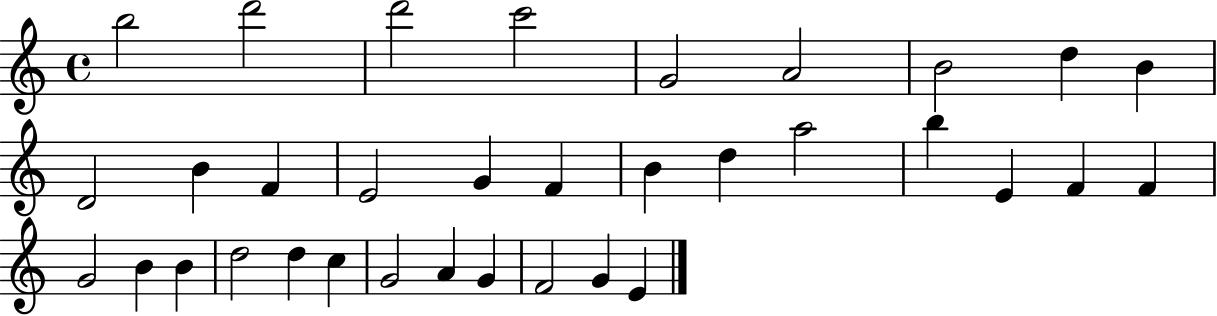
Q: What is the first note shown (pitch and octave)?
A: B5